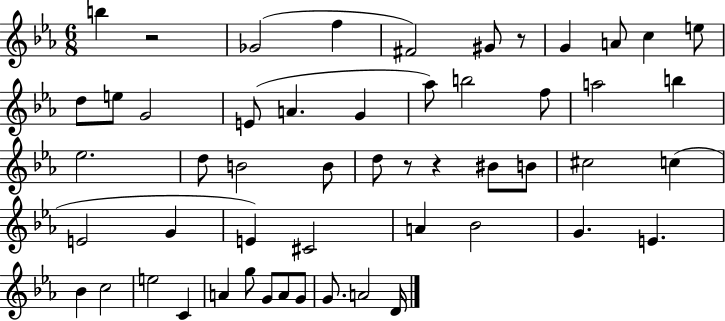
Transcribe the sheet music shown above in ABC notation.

X:1
T:
M:6/8
L:1/8
K:Eb
=b2 z4 | (_G4 f2 | ^F4) ^G z | G2 =A c2 =e |
d =e G4 | (=E =A3 G2 | a) =b4 f | =a4 =b2 |
e6 | d =B4 =B | d z z2 ^B =B | ^c4 (=c2 |
=E4 G2 | =E2) ^C4 | =A2 B4 | G3 =E3 |
B2 c4 | =e4 C2 | =A2 g G =A G | G3/2 =A4 D/2 |]